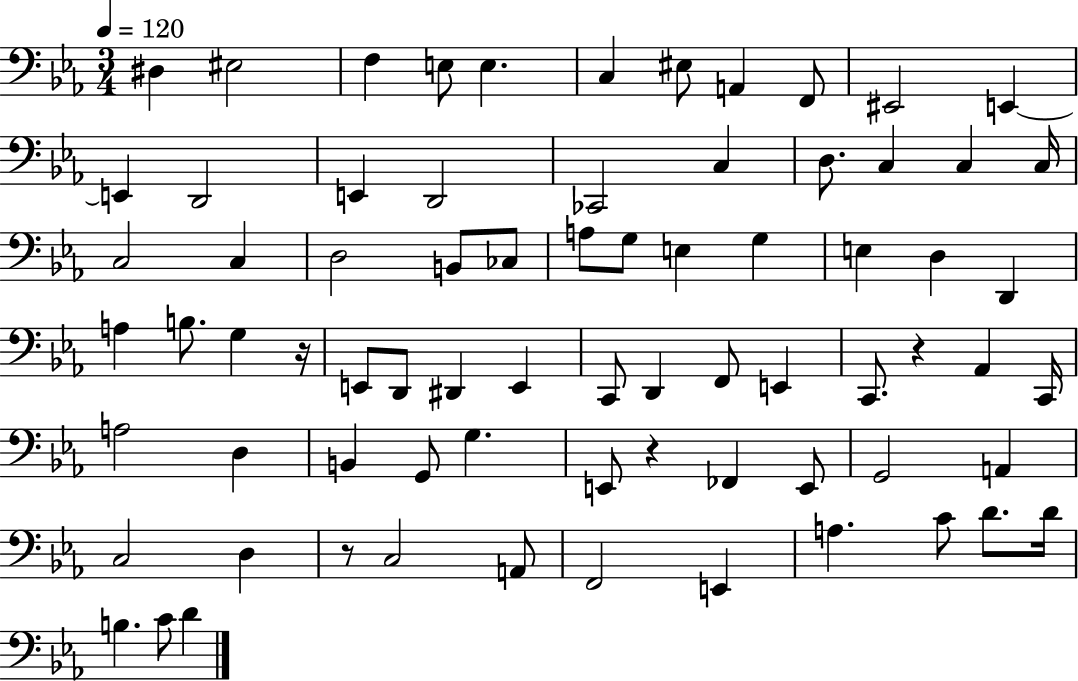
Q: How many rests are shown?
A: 4